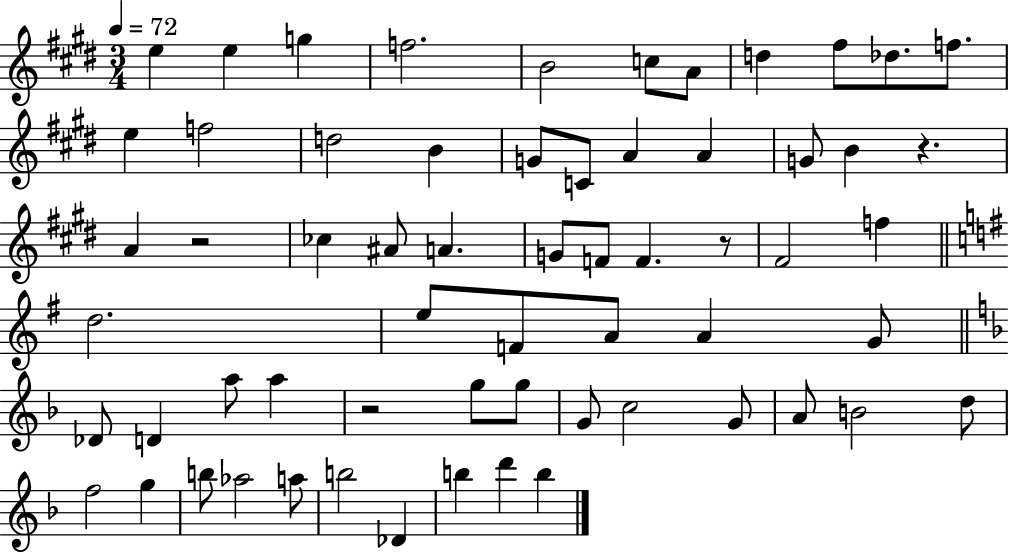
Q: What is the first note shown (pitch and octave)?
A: E5